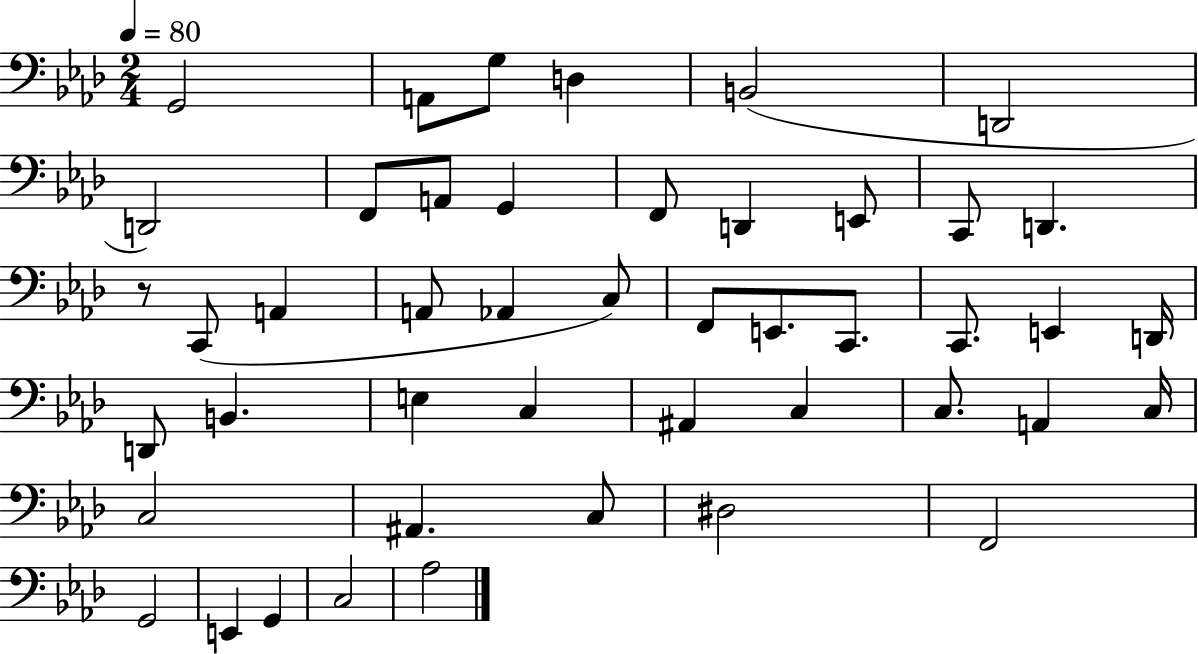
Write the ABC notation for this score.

X:1
T:
M:2/4
L:1/8
Q:1/4=80
K:Ab clef=bass
G,,4 | =A,, G, =D,2 | (=B,,4 | =D,,4 |
=D,,4) | F,, =A,, G,,2 | F,, =D,,2 =E,, | C,, =D,,3 |
z (C,, =A,,2 | =A,, _A,,2 C,) | F,, =E,,3/2 C,,3/2 | C,,3/2 =E,,2 =D,,/2 |
=D,, =B,,3 | =E,2 C,2 | ^A,,2 C,2 | C,3/2 =A,,2 C,/2 |
C,4 | ^A,,3 C, | ^D,4 | F,,4 |
G,,4 | =E,,2 G,,2 | C,4 | A,4 |]